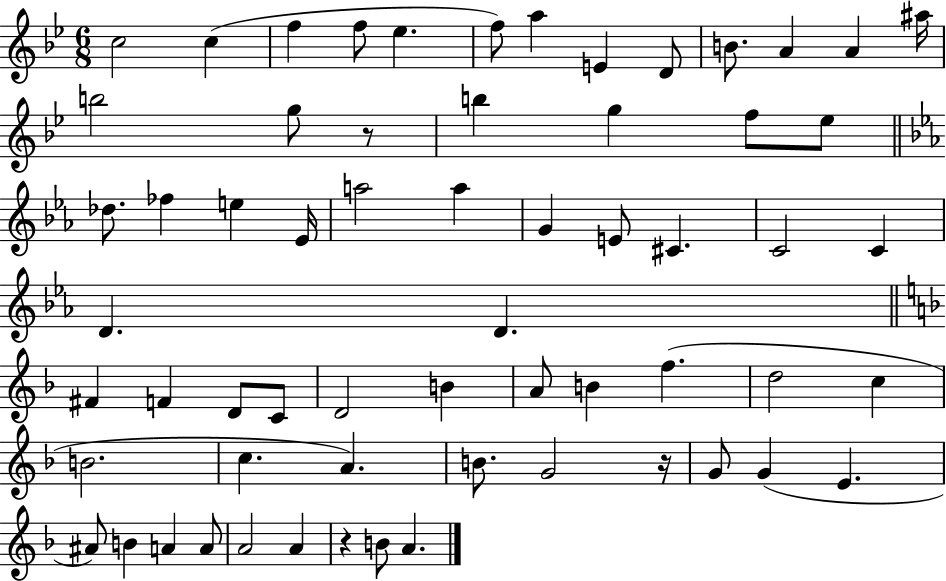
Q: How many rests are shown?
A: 3